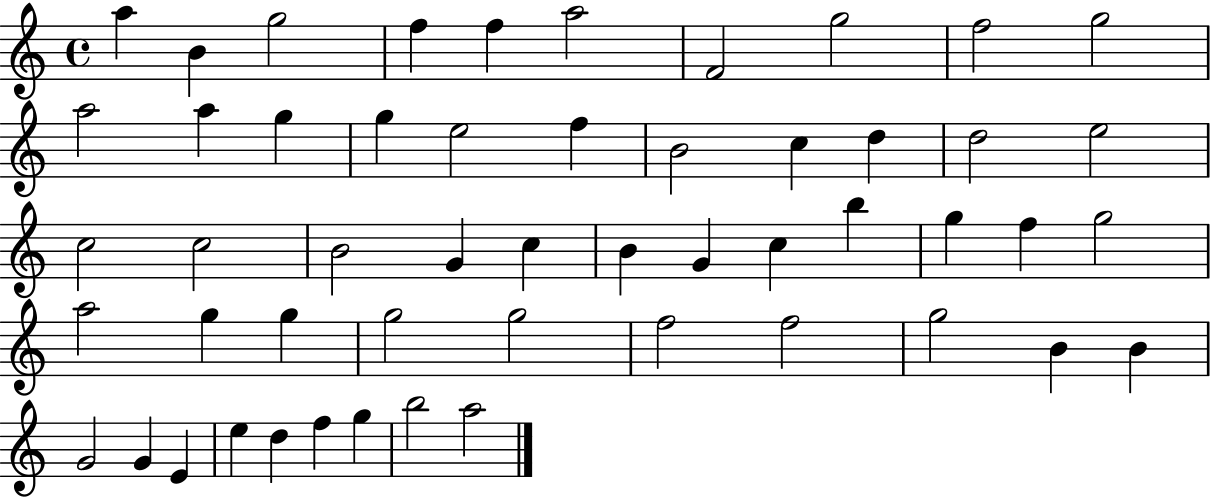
X:1
T:
M:C
L:1/8
K:C
a2 B2 g4 | f2 f2 a4 | F4 g4 | f4 g4 |
a4 a2 g2 | g2 e4 f2 | B4 c2 d2 | d4 e4 |
c4 c4 | B4 G2 c2 | B2 G2 c2 b2 | g2 f2 g4 |
a4 g2 g2 | g4 g4 | f4 f4 | g4 B2 B2 |
G4 G2 E2 | e2 d2 f2 g2 | b4 a4 |]